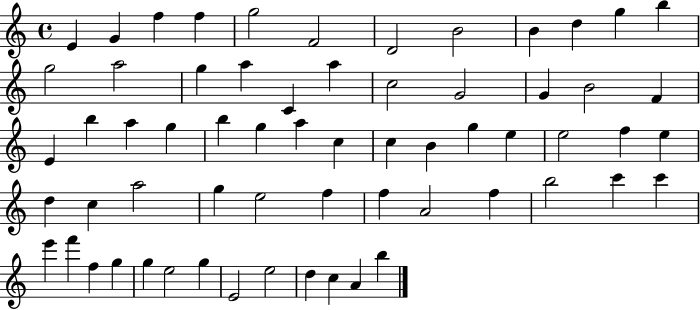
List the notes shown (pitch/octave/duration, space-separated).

E4/q G4/q F5/q F5/q G5/h F4/h D4/h B4/h B4/q D5/q G5/q B5/q G5/h A5/h G5/q A5/q C4/q A5/q C5/h G4/h G4/q B4/h F4/q E4/q B5/q A5/q G5/q B5/q G5/q A5/q C5/q C5/q B4/q G5/q E5/q E5/h F5/q E5/q D5/q C5/q A5/h G5/q E5/h F5/q F5/q A4/h F5/q B5/h C6/q C6/q E6/q F6/q F5/q G5/q G5/q E5/h G5/q E4/h E5/h D5/q C5/q A4/q B5/q